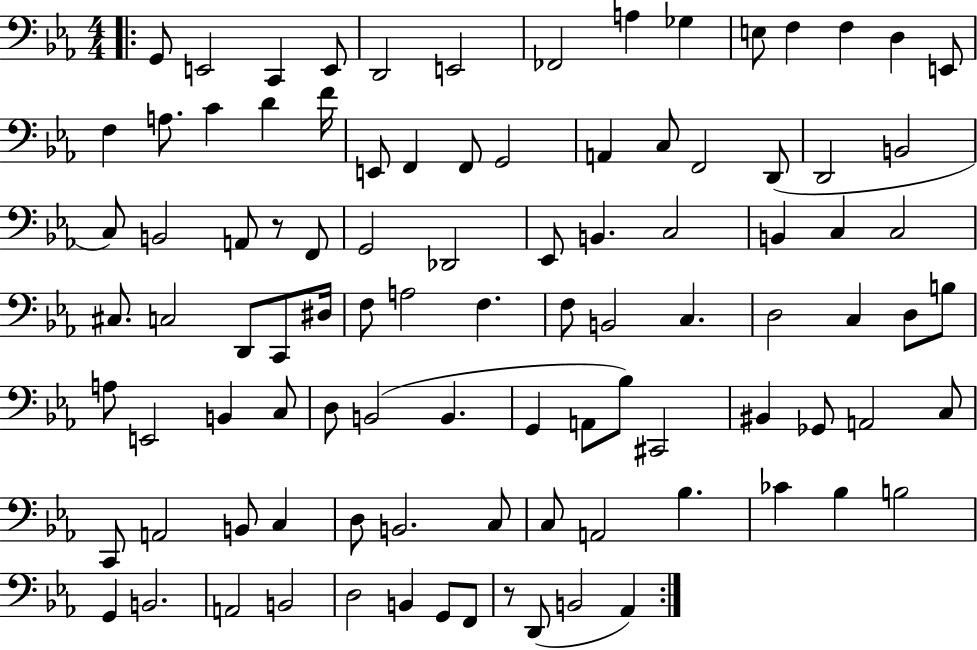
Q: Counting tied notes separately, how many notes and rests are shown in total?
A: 97